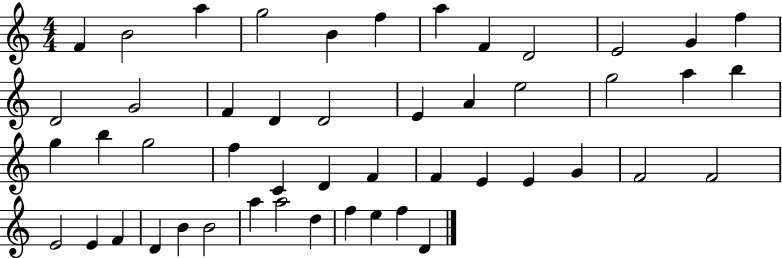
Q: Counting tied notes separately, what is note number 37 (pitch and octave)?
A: E4